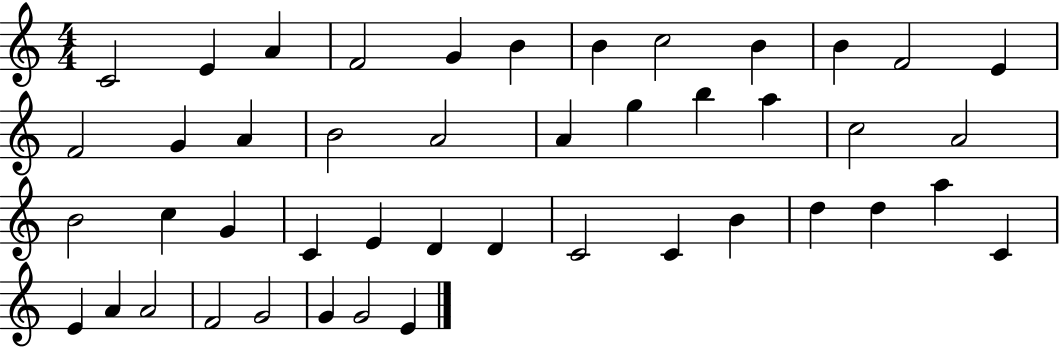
X:1
T:
M:4/4
L:1/8
K:C
C4 E2 A2 | F4 G2 B2 | B2 c4 B2 | B2 F4 E2 |
F4 G2 A2 | B4 A4 | A2 g2 b2 a2 | c4 A4 |
B4 c2 G2 | C2 E2 D2 D2 | C4 C2 B2 | d2 d2 a2 C2 |
E2 A2 A4 | F4 G4 | G2 G4 E2 |]